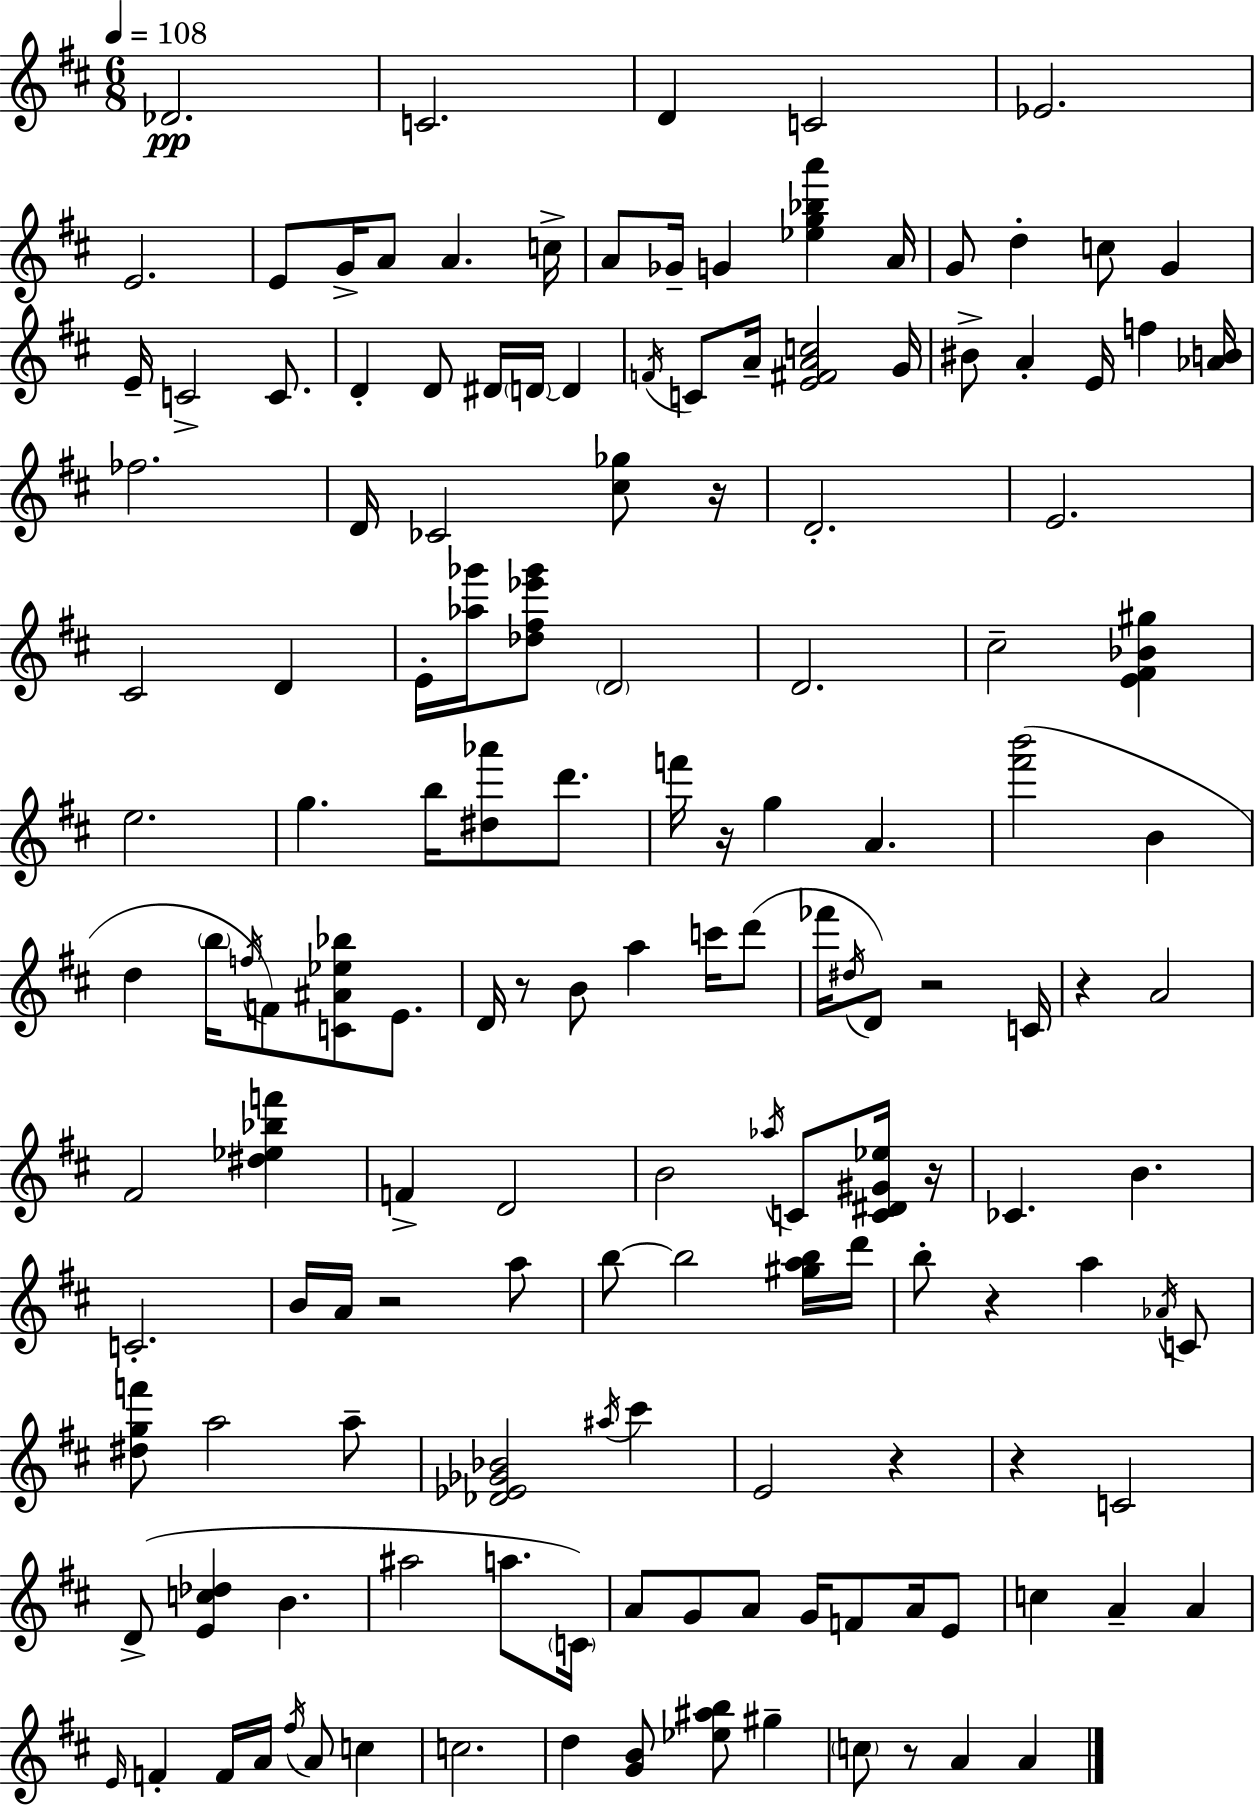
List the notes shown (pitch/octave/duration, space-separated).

Db4/h. C4/h. D4/q C4/h Eb4/h. E4/h. E4/e G4/s A4/e A4/q. C5/s A4/e Gb4/s G4/q [Eb5,G5,Bb5,A6]/q A4/s G4/e D5/q C5/e G4/q E4/s C4/h C4/e. D4/q D4/e D#4/s D4/s D4/q {F4/s} C4/e A4/s [E4,F#4,A4,C5]/h G4/s B#4/e A4/q E4/s F5/q [Ab4,B4]/s Fb5/h. D4/s Cb4/h [C#5,Gb5]/e R/s D4/h. E4/h. C#4/h D4/q E4/s [Ab5,Gb6]/s [Db5,F#5,Eb6,Gb6]/e D4/h D4/h. C#5/h [E4,F#4,Bb4,G#5]/q E5/h. G5/q. B5/s [D#5,Ab6]/e D6/e. F6/s R/s G5/q A4/q. [F#6,B6]/h B4/q D5/q B5/s {F5/s} F4/e [C4,A#4,Eb5,Bb5]/e E4/e. D4/s R/e B4/e A5/q C6/s D6/e Fb6/s {D#5/s} D4/e R/h C4/s R/q A4/h F#4/h [D#5,Eb5,Bb5,F6]/q F4/q D4/h B4/h {Ab5/s} C4/e [C4,D#4,G#4,Eb5]/s R/s Cb4/q. B4/q. C4/h. B4/s A4/s R/h A5/e B5/e B5/h [G#5,A5,B5]/s D6/s B5/e R/q A5/q {Ab4/s} C4/e [D#5,G5,F6]/e A5/h A5/e [Db4,Eb4,Gb4,Bb4]/h {A#5/s} C#6/q E4/h R/q R/q C4/h D4/e [E4,C5,Db5]/q B4/q. A#5/h A5/e. C4/s A4/e G4/e A4/e G4/s F4/e A4/s E4/e C5/q A4/q A4/q {E4/s} F4/q F4/s A4/s {F#5/s} A4/e C5/q C5/h. D5/q [G4,B4]/e [Eb5,A#5,B5]/e G#5/q C5/e R/e A4/q A4/q